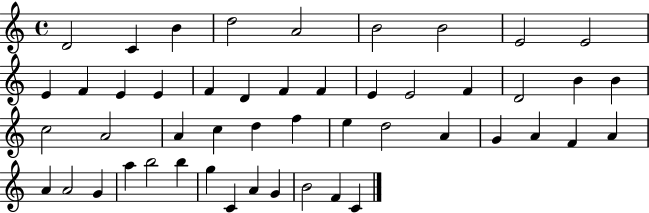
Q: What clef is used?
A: treble